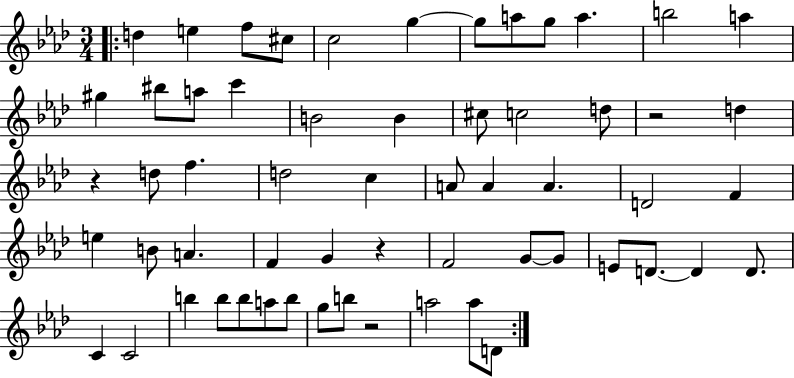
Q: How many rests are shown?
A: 4